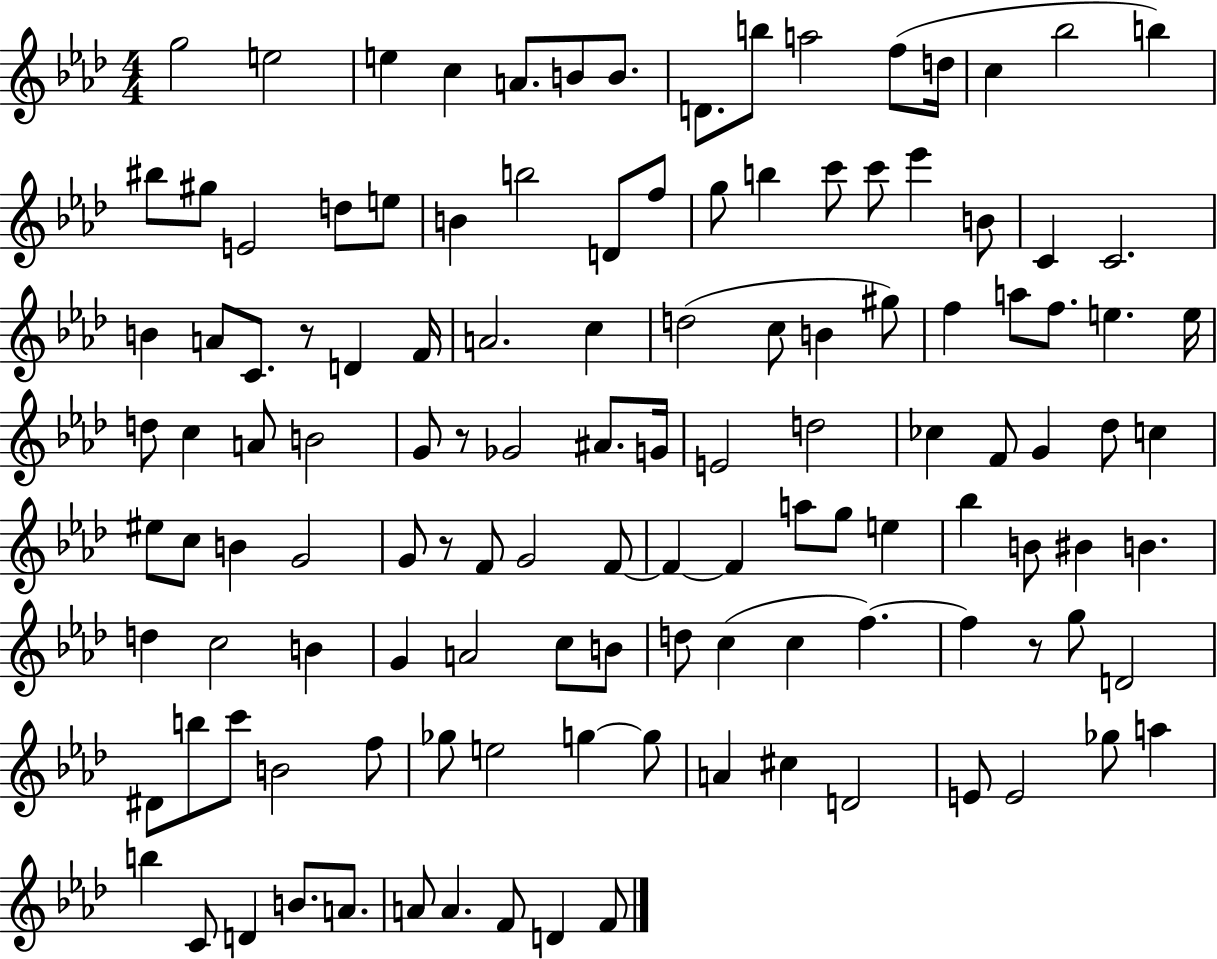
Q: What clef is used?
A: treble